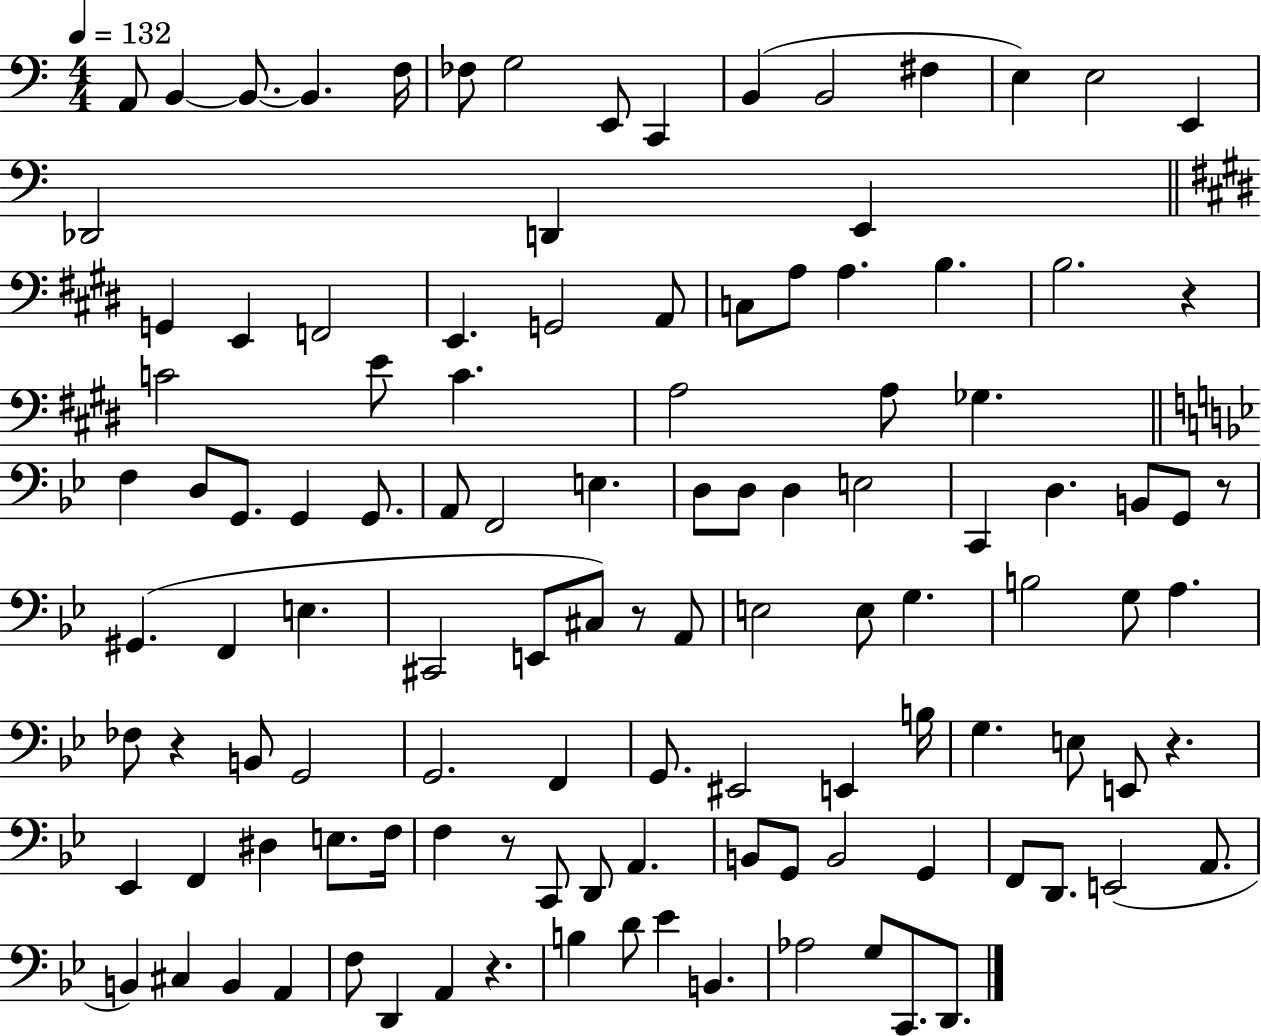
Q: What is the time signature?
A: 4/4